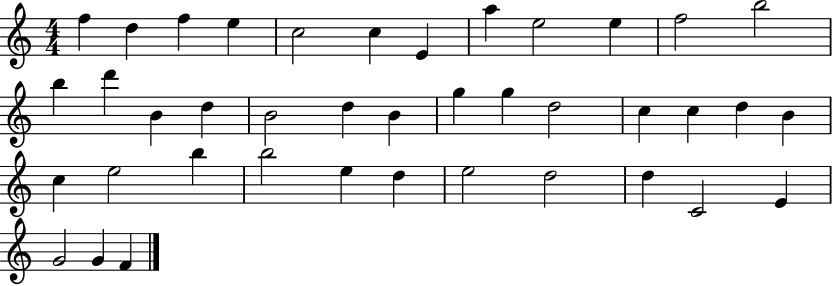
F5/q D5/q F5/q E5/q C5/h C5/q E4/q A5/q E5/h E5/q F5/h B5/h B5/q D6/q B4/q D5/q B4/h D5/q B4/q G5/q G5/q D5/h C5/q C5/q D5/q B4/q C5/q E5/h B5/q B5/h E5/q D5/q E5/h D5/h D5/q C4/h E4/q G4/h G4/q F4/q